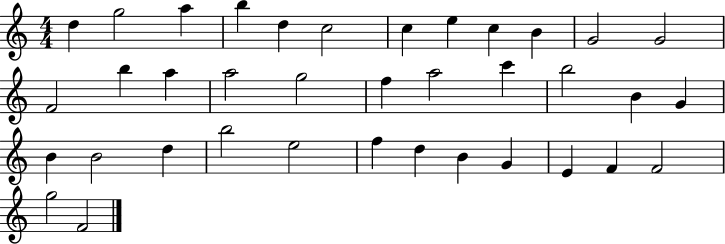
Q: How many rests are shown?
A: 0